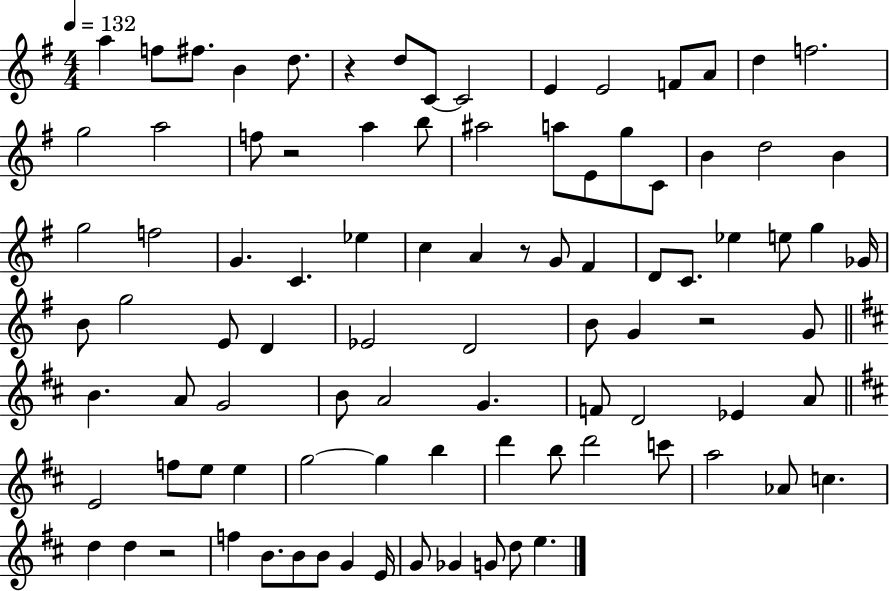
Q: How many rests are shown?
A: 5